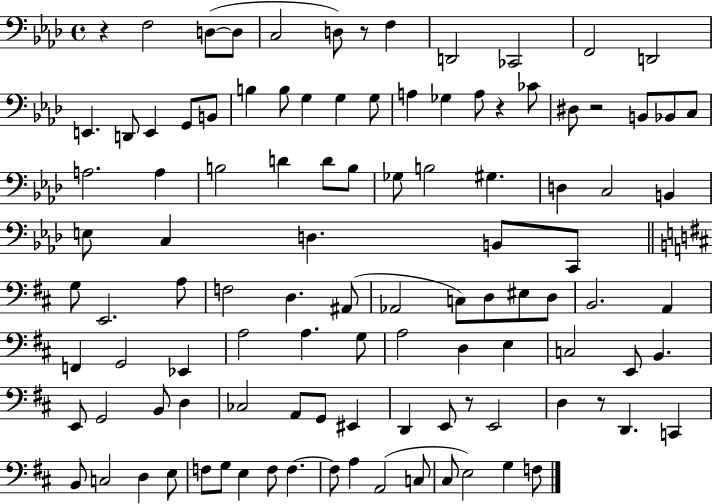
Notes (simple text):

R/q F3/h D3/e D3/e C3/h D3/e R/e F3/q D2/h Cb2/h F2/h D2/h E2/q. D2/e E2/q G2/e B2/e B3/q B3/e G3/q G3/q G3/e A3/q Gb3/q A3/e R/q Cb4/e D#3/e R/h B2/e Bb2/e C3/e A3/h. A3/q B3/h D4/q D4/e B3/e Gb3/e B3/h G#3/q. D3/q C3/h B2/q E3/e C3/q D3/q. B2/e C2/e G3/e E2/h. A3/e F3/h D3/q. A#2/e Ab2/h C3/e D3/e E#3/e D3/e B2/h. A2/q F2/q G2/h Eb2/q A3/h A3/q. G3/e A3/h D3/q E3/q C3/h E2/e B2/q. E2/e G2/h B2/e D3/q Cb3/h A2/e G2/e E#2/q D2/q E2/e R/e E2/h D3/q R/e D2/q. C2/q B2/e C3/h D3/q E3/e F3/e G3/e E3/q F3/e F3/q. F3/e A3/q A2/h C3/e C#3/e E3/h G3/q F3/e